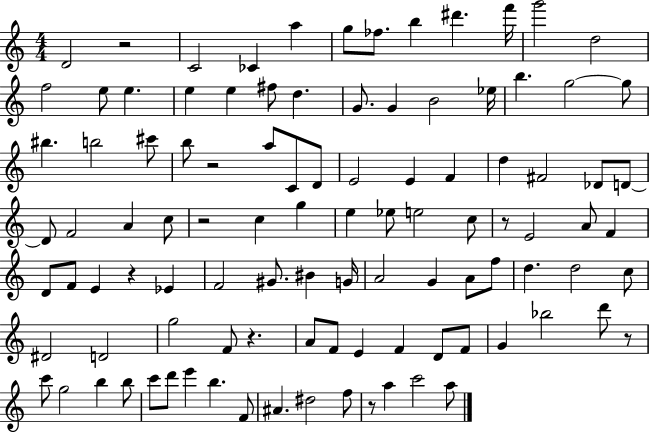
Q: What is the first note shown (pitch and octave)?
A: D4